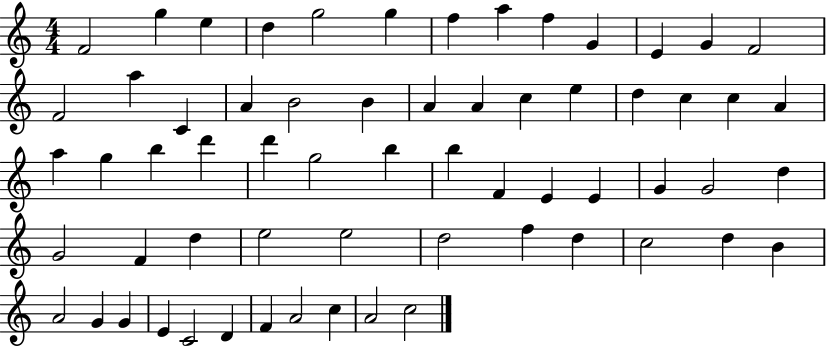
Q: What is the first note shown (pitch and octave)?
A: F4